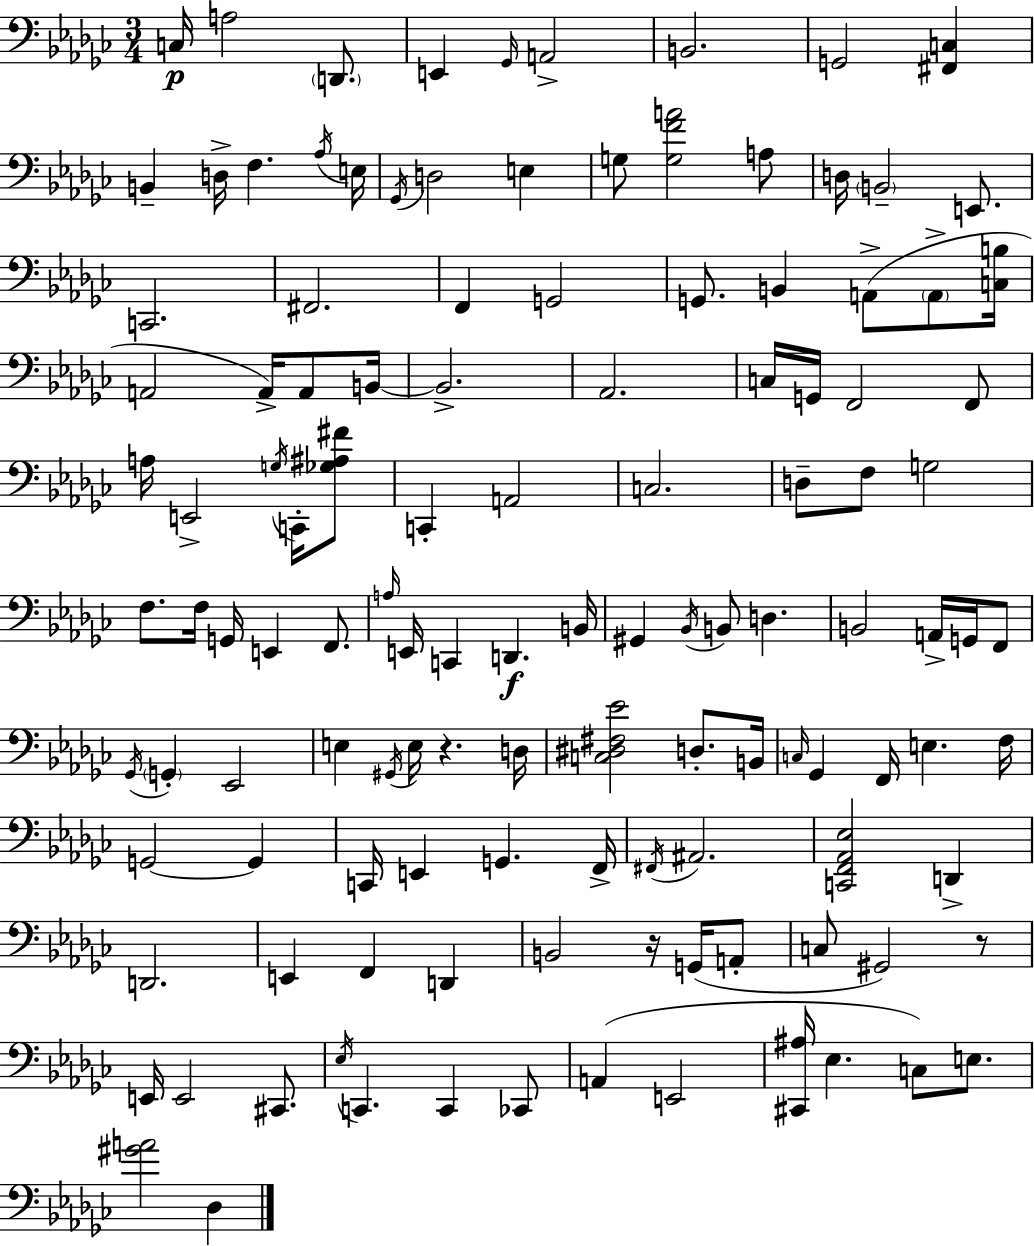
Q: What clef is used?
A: bass